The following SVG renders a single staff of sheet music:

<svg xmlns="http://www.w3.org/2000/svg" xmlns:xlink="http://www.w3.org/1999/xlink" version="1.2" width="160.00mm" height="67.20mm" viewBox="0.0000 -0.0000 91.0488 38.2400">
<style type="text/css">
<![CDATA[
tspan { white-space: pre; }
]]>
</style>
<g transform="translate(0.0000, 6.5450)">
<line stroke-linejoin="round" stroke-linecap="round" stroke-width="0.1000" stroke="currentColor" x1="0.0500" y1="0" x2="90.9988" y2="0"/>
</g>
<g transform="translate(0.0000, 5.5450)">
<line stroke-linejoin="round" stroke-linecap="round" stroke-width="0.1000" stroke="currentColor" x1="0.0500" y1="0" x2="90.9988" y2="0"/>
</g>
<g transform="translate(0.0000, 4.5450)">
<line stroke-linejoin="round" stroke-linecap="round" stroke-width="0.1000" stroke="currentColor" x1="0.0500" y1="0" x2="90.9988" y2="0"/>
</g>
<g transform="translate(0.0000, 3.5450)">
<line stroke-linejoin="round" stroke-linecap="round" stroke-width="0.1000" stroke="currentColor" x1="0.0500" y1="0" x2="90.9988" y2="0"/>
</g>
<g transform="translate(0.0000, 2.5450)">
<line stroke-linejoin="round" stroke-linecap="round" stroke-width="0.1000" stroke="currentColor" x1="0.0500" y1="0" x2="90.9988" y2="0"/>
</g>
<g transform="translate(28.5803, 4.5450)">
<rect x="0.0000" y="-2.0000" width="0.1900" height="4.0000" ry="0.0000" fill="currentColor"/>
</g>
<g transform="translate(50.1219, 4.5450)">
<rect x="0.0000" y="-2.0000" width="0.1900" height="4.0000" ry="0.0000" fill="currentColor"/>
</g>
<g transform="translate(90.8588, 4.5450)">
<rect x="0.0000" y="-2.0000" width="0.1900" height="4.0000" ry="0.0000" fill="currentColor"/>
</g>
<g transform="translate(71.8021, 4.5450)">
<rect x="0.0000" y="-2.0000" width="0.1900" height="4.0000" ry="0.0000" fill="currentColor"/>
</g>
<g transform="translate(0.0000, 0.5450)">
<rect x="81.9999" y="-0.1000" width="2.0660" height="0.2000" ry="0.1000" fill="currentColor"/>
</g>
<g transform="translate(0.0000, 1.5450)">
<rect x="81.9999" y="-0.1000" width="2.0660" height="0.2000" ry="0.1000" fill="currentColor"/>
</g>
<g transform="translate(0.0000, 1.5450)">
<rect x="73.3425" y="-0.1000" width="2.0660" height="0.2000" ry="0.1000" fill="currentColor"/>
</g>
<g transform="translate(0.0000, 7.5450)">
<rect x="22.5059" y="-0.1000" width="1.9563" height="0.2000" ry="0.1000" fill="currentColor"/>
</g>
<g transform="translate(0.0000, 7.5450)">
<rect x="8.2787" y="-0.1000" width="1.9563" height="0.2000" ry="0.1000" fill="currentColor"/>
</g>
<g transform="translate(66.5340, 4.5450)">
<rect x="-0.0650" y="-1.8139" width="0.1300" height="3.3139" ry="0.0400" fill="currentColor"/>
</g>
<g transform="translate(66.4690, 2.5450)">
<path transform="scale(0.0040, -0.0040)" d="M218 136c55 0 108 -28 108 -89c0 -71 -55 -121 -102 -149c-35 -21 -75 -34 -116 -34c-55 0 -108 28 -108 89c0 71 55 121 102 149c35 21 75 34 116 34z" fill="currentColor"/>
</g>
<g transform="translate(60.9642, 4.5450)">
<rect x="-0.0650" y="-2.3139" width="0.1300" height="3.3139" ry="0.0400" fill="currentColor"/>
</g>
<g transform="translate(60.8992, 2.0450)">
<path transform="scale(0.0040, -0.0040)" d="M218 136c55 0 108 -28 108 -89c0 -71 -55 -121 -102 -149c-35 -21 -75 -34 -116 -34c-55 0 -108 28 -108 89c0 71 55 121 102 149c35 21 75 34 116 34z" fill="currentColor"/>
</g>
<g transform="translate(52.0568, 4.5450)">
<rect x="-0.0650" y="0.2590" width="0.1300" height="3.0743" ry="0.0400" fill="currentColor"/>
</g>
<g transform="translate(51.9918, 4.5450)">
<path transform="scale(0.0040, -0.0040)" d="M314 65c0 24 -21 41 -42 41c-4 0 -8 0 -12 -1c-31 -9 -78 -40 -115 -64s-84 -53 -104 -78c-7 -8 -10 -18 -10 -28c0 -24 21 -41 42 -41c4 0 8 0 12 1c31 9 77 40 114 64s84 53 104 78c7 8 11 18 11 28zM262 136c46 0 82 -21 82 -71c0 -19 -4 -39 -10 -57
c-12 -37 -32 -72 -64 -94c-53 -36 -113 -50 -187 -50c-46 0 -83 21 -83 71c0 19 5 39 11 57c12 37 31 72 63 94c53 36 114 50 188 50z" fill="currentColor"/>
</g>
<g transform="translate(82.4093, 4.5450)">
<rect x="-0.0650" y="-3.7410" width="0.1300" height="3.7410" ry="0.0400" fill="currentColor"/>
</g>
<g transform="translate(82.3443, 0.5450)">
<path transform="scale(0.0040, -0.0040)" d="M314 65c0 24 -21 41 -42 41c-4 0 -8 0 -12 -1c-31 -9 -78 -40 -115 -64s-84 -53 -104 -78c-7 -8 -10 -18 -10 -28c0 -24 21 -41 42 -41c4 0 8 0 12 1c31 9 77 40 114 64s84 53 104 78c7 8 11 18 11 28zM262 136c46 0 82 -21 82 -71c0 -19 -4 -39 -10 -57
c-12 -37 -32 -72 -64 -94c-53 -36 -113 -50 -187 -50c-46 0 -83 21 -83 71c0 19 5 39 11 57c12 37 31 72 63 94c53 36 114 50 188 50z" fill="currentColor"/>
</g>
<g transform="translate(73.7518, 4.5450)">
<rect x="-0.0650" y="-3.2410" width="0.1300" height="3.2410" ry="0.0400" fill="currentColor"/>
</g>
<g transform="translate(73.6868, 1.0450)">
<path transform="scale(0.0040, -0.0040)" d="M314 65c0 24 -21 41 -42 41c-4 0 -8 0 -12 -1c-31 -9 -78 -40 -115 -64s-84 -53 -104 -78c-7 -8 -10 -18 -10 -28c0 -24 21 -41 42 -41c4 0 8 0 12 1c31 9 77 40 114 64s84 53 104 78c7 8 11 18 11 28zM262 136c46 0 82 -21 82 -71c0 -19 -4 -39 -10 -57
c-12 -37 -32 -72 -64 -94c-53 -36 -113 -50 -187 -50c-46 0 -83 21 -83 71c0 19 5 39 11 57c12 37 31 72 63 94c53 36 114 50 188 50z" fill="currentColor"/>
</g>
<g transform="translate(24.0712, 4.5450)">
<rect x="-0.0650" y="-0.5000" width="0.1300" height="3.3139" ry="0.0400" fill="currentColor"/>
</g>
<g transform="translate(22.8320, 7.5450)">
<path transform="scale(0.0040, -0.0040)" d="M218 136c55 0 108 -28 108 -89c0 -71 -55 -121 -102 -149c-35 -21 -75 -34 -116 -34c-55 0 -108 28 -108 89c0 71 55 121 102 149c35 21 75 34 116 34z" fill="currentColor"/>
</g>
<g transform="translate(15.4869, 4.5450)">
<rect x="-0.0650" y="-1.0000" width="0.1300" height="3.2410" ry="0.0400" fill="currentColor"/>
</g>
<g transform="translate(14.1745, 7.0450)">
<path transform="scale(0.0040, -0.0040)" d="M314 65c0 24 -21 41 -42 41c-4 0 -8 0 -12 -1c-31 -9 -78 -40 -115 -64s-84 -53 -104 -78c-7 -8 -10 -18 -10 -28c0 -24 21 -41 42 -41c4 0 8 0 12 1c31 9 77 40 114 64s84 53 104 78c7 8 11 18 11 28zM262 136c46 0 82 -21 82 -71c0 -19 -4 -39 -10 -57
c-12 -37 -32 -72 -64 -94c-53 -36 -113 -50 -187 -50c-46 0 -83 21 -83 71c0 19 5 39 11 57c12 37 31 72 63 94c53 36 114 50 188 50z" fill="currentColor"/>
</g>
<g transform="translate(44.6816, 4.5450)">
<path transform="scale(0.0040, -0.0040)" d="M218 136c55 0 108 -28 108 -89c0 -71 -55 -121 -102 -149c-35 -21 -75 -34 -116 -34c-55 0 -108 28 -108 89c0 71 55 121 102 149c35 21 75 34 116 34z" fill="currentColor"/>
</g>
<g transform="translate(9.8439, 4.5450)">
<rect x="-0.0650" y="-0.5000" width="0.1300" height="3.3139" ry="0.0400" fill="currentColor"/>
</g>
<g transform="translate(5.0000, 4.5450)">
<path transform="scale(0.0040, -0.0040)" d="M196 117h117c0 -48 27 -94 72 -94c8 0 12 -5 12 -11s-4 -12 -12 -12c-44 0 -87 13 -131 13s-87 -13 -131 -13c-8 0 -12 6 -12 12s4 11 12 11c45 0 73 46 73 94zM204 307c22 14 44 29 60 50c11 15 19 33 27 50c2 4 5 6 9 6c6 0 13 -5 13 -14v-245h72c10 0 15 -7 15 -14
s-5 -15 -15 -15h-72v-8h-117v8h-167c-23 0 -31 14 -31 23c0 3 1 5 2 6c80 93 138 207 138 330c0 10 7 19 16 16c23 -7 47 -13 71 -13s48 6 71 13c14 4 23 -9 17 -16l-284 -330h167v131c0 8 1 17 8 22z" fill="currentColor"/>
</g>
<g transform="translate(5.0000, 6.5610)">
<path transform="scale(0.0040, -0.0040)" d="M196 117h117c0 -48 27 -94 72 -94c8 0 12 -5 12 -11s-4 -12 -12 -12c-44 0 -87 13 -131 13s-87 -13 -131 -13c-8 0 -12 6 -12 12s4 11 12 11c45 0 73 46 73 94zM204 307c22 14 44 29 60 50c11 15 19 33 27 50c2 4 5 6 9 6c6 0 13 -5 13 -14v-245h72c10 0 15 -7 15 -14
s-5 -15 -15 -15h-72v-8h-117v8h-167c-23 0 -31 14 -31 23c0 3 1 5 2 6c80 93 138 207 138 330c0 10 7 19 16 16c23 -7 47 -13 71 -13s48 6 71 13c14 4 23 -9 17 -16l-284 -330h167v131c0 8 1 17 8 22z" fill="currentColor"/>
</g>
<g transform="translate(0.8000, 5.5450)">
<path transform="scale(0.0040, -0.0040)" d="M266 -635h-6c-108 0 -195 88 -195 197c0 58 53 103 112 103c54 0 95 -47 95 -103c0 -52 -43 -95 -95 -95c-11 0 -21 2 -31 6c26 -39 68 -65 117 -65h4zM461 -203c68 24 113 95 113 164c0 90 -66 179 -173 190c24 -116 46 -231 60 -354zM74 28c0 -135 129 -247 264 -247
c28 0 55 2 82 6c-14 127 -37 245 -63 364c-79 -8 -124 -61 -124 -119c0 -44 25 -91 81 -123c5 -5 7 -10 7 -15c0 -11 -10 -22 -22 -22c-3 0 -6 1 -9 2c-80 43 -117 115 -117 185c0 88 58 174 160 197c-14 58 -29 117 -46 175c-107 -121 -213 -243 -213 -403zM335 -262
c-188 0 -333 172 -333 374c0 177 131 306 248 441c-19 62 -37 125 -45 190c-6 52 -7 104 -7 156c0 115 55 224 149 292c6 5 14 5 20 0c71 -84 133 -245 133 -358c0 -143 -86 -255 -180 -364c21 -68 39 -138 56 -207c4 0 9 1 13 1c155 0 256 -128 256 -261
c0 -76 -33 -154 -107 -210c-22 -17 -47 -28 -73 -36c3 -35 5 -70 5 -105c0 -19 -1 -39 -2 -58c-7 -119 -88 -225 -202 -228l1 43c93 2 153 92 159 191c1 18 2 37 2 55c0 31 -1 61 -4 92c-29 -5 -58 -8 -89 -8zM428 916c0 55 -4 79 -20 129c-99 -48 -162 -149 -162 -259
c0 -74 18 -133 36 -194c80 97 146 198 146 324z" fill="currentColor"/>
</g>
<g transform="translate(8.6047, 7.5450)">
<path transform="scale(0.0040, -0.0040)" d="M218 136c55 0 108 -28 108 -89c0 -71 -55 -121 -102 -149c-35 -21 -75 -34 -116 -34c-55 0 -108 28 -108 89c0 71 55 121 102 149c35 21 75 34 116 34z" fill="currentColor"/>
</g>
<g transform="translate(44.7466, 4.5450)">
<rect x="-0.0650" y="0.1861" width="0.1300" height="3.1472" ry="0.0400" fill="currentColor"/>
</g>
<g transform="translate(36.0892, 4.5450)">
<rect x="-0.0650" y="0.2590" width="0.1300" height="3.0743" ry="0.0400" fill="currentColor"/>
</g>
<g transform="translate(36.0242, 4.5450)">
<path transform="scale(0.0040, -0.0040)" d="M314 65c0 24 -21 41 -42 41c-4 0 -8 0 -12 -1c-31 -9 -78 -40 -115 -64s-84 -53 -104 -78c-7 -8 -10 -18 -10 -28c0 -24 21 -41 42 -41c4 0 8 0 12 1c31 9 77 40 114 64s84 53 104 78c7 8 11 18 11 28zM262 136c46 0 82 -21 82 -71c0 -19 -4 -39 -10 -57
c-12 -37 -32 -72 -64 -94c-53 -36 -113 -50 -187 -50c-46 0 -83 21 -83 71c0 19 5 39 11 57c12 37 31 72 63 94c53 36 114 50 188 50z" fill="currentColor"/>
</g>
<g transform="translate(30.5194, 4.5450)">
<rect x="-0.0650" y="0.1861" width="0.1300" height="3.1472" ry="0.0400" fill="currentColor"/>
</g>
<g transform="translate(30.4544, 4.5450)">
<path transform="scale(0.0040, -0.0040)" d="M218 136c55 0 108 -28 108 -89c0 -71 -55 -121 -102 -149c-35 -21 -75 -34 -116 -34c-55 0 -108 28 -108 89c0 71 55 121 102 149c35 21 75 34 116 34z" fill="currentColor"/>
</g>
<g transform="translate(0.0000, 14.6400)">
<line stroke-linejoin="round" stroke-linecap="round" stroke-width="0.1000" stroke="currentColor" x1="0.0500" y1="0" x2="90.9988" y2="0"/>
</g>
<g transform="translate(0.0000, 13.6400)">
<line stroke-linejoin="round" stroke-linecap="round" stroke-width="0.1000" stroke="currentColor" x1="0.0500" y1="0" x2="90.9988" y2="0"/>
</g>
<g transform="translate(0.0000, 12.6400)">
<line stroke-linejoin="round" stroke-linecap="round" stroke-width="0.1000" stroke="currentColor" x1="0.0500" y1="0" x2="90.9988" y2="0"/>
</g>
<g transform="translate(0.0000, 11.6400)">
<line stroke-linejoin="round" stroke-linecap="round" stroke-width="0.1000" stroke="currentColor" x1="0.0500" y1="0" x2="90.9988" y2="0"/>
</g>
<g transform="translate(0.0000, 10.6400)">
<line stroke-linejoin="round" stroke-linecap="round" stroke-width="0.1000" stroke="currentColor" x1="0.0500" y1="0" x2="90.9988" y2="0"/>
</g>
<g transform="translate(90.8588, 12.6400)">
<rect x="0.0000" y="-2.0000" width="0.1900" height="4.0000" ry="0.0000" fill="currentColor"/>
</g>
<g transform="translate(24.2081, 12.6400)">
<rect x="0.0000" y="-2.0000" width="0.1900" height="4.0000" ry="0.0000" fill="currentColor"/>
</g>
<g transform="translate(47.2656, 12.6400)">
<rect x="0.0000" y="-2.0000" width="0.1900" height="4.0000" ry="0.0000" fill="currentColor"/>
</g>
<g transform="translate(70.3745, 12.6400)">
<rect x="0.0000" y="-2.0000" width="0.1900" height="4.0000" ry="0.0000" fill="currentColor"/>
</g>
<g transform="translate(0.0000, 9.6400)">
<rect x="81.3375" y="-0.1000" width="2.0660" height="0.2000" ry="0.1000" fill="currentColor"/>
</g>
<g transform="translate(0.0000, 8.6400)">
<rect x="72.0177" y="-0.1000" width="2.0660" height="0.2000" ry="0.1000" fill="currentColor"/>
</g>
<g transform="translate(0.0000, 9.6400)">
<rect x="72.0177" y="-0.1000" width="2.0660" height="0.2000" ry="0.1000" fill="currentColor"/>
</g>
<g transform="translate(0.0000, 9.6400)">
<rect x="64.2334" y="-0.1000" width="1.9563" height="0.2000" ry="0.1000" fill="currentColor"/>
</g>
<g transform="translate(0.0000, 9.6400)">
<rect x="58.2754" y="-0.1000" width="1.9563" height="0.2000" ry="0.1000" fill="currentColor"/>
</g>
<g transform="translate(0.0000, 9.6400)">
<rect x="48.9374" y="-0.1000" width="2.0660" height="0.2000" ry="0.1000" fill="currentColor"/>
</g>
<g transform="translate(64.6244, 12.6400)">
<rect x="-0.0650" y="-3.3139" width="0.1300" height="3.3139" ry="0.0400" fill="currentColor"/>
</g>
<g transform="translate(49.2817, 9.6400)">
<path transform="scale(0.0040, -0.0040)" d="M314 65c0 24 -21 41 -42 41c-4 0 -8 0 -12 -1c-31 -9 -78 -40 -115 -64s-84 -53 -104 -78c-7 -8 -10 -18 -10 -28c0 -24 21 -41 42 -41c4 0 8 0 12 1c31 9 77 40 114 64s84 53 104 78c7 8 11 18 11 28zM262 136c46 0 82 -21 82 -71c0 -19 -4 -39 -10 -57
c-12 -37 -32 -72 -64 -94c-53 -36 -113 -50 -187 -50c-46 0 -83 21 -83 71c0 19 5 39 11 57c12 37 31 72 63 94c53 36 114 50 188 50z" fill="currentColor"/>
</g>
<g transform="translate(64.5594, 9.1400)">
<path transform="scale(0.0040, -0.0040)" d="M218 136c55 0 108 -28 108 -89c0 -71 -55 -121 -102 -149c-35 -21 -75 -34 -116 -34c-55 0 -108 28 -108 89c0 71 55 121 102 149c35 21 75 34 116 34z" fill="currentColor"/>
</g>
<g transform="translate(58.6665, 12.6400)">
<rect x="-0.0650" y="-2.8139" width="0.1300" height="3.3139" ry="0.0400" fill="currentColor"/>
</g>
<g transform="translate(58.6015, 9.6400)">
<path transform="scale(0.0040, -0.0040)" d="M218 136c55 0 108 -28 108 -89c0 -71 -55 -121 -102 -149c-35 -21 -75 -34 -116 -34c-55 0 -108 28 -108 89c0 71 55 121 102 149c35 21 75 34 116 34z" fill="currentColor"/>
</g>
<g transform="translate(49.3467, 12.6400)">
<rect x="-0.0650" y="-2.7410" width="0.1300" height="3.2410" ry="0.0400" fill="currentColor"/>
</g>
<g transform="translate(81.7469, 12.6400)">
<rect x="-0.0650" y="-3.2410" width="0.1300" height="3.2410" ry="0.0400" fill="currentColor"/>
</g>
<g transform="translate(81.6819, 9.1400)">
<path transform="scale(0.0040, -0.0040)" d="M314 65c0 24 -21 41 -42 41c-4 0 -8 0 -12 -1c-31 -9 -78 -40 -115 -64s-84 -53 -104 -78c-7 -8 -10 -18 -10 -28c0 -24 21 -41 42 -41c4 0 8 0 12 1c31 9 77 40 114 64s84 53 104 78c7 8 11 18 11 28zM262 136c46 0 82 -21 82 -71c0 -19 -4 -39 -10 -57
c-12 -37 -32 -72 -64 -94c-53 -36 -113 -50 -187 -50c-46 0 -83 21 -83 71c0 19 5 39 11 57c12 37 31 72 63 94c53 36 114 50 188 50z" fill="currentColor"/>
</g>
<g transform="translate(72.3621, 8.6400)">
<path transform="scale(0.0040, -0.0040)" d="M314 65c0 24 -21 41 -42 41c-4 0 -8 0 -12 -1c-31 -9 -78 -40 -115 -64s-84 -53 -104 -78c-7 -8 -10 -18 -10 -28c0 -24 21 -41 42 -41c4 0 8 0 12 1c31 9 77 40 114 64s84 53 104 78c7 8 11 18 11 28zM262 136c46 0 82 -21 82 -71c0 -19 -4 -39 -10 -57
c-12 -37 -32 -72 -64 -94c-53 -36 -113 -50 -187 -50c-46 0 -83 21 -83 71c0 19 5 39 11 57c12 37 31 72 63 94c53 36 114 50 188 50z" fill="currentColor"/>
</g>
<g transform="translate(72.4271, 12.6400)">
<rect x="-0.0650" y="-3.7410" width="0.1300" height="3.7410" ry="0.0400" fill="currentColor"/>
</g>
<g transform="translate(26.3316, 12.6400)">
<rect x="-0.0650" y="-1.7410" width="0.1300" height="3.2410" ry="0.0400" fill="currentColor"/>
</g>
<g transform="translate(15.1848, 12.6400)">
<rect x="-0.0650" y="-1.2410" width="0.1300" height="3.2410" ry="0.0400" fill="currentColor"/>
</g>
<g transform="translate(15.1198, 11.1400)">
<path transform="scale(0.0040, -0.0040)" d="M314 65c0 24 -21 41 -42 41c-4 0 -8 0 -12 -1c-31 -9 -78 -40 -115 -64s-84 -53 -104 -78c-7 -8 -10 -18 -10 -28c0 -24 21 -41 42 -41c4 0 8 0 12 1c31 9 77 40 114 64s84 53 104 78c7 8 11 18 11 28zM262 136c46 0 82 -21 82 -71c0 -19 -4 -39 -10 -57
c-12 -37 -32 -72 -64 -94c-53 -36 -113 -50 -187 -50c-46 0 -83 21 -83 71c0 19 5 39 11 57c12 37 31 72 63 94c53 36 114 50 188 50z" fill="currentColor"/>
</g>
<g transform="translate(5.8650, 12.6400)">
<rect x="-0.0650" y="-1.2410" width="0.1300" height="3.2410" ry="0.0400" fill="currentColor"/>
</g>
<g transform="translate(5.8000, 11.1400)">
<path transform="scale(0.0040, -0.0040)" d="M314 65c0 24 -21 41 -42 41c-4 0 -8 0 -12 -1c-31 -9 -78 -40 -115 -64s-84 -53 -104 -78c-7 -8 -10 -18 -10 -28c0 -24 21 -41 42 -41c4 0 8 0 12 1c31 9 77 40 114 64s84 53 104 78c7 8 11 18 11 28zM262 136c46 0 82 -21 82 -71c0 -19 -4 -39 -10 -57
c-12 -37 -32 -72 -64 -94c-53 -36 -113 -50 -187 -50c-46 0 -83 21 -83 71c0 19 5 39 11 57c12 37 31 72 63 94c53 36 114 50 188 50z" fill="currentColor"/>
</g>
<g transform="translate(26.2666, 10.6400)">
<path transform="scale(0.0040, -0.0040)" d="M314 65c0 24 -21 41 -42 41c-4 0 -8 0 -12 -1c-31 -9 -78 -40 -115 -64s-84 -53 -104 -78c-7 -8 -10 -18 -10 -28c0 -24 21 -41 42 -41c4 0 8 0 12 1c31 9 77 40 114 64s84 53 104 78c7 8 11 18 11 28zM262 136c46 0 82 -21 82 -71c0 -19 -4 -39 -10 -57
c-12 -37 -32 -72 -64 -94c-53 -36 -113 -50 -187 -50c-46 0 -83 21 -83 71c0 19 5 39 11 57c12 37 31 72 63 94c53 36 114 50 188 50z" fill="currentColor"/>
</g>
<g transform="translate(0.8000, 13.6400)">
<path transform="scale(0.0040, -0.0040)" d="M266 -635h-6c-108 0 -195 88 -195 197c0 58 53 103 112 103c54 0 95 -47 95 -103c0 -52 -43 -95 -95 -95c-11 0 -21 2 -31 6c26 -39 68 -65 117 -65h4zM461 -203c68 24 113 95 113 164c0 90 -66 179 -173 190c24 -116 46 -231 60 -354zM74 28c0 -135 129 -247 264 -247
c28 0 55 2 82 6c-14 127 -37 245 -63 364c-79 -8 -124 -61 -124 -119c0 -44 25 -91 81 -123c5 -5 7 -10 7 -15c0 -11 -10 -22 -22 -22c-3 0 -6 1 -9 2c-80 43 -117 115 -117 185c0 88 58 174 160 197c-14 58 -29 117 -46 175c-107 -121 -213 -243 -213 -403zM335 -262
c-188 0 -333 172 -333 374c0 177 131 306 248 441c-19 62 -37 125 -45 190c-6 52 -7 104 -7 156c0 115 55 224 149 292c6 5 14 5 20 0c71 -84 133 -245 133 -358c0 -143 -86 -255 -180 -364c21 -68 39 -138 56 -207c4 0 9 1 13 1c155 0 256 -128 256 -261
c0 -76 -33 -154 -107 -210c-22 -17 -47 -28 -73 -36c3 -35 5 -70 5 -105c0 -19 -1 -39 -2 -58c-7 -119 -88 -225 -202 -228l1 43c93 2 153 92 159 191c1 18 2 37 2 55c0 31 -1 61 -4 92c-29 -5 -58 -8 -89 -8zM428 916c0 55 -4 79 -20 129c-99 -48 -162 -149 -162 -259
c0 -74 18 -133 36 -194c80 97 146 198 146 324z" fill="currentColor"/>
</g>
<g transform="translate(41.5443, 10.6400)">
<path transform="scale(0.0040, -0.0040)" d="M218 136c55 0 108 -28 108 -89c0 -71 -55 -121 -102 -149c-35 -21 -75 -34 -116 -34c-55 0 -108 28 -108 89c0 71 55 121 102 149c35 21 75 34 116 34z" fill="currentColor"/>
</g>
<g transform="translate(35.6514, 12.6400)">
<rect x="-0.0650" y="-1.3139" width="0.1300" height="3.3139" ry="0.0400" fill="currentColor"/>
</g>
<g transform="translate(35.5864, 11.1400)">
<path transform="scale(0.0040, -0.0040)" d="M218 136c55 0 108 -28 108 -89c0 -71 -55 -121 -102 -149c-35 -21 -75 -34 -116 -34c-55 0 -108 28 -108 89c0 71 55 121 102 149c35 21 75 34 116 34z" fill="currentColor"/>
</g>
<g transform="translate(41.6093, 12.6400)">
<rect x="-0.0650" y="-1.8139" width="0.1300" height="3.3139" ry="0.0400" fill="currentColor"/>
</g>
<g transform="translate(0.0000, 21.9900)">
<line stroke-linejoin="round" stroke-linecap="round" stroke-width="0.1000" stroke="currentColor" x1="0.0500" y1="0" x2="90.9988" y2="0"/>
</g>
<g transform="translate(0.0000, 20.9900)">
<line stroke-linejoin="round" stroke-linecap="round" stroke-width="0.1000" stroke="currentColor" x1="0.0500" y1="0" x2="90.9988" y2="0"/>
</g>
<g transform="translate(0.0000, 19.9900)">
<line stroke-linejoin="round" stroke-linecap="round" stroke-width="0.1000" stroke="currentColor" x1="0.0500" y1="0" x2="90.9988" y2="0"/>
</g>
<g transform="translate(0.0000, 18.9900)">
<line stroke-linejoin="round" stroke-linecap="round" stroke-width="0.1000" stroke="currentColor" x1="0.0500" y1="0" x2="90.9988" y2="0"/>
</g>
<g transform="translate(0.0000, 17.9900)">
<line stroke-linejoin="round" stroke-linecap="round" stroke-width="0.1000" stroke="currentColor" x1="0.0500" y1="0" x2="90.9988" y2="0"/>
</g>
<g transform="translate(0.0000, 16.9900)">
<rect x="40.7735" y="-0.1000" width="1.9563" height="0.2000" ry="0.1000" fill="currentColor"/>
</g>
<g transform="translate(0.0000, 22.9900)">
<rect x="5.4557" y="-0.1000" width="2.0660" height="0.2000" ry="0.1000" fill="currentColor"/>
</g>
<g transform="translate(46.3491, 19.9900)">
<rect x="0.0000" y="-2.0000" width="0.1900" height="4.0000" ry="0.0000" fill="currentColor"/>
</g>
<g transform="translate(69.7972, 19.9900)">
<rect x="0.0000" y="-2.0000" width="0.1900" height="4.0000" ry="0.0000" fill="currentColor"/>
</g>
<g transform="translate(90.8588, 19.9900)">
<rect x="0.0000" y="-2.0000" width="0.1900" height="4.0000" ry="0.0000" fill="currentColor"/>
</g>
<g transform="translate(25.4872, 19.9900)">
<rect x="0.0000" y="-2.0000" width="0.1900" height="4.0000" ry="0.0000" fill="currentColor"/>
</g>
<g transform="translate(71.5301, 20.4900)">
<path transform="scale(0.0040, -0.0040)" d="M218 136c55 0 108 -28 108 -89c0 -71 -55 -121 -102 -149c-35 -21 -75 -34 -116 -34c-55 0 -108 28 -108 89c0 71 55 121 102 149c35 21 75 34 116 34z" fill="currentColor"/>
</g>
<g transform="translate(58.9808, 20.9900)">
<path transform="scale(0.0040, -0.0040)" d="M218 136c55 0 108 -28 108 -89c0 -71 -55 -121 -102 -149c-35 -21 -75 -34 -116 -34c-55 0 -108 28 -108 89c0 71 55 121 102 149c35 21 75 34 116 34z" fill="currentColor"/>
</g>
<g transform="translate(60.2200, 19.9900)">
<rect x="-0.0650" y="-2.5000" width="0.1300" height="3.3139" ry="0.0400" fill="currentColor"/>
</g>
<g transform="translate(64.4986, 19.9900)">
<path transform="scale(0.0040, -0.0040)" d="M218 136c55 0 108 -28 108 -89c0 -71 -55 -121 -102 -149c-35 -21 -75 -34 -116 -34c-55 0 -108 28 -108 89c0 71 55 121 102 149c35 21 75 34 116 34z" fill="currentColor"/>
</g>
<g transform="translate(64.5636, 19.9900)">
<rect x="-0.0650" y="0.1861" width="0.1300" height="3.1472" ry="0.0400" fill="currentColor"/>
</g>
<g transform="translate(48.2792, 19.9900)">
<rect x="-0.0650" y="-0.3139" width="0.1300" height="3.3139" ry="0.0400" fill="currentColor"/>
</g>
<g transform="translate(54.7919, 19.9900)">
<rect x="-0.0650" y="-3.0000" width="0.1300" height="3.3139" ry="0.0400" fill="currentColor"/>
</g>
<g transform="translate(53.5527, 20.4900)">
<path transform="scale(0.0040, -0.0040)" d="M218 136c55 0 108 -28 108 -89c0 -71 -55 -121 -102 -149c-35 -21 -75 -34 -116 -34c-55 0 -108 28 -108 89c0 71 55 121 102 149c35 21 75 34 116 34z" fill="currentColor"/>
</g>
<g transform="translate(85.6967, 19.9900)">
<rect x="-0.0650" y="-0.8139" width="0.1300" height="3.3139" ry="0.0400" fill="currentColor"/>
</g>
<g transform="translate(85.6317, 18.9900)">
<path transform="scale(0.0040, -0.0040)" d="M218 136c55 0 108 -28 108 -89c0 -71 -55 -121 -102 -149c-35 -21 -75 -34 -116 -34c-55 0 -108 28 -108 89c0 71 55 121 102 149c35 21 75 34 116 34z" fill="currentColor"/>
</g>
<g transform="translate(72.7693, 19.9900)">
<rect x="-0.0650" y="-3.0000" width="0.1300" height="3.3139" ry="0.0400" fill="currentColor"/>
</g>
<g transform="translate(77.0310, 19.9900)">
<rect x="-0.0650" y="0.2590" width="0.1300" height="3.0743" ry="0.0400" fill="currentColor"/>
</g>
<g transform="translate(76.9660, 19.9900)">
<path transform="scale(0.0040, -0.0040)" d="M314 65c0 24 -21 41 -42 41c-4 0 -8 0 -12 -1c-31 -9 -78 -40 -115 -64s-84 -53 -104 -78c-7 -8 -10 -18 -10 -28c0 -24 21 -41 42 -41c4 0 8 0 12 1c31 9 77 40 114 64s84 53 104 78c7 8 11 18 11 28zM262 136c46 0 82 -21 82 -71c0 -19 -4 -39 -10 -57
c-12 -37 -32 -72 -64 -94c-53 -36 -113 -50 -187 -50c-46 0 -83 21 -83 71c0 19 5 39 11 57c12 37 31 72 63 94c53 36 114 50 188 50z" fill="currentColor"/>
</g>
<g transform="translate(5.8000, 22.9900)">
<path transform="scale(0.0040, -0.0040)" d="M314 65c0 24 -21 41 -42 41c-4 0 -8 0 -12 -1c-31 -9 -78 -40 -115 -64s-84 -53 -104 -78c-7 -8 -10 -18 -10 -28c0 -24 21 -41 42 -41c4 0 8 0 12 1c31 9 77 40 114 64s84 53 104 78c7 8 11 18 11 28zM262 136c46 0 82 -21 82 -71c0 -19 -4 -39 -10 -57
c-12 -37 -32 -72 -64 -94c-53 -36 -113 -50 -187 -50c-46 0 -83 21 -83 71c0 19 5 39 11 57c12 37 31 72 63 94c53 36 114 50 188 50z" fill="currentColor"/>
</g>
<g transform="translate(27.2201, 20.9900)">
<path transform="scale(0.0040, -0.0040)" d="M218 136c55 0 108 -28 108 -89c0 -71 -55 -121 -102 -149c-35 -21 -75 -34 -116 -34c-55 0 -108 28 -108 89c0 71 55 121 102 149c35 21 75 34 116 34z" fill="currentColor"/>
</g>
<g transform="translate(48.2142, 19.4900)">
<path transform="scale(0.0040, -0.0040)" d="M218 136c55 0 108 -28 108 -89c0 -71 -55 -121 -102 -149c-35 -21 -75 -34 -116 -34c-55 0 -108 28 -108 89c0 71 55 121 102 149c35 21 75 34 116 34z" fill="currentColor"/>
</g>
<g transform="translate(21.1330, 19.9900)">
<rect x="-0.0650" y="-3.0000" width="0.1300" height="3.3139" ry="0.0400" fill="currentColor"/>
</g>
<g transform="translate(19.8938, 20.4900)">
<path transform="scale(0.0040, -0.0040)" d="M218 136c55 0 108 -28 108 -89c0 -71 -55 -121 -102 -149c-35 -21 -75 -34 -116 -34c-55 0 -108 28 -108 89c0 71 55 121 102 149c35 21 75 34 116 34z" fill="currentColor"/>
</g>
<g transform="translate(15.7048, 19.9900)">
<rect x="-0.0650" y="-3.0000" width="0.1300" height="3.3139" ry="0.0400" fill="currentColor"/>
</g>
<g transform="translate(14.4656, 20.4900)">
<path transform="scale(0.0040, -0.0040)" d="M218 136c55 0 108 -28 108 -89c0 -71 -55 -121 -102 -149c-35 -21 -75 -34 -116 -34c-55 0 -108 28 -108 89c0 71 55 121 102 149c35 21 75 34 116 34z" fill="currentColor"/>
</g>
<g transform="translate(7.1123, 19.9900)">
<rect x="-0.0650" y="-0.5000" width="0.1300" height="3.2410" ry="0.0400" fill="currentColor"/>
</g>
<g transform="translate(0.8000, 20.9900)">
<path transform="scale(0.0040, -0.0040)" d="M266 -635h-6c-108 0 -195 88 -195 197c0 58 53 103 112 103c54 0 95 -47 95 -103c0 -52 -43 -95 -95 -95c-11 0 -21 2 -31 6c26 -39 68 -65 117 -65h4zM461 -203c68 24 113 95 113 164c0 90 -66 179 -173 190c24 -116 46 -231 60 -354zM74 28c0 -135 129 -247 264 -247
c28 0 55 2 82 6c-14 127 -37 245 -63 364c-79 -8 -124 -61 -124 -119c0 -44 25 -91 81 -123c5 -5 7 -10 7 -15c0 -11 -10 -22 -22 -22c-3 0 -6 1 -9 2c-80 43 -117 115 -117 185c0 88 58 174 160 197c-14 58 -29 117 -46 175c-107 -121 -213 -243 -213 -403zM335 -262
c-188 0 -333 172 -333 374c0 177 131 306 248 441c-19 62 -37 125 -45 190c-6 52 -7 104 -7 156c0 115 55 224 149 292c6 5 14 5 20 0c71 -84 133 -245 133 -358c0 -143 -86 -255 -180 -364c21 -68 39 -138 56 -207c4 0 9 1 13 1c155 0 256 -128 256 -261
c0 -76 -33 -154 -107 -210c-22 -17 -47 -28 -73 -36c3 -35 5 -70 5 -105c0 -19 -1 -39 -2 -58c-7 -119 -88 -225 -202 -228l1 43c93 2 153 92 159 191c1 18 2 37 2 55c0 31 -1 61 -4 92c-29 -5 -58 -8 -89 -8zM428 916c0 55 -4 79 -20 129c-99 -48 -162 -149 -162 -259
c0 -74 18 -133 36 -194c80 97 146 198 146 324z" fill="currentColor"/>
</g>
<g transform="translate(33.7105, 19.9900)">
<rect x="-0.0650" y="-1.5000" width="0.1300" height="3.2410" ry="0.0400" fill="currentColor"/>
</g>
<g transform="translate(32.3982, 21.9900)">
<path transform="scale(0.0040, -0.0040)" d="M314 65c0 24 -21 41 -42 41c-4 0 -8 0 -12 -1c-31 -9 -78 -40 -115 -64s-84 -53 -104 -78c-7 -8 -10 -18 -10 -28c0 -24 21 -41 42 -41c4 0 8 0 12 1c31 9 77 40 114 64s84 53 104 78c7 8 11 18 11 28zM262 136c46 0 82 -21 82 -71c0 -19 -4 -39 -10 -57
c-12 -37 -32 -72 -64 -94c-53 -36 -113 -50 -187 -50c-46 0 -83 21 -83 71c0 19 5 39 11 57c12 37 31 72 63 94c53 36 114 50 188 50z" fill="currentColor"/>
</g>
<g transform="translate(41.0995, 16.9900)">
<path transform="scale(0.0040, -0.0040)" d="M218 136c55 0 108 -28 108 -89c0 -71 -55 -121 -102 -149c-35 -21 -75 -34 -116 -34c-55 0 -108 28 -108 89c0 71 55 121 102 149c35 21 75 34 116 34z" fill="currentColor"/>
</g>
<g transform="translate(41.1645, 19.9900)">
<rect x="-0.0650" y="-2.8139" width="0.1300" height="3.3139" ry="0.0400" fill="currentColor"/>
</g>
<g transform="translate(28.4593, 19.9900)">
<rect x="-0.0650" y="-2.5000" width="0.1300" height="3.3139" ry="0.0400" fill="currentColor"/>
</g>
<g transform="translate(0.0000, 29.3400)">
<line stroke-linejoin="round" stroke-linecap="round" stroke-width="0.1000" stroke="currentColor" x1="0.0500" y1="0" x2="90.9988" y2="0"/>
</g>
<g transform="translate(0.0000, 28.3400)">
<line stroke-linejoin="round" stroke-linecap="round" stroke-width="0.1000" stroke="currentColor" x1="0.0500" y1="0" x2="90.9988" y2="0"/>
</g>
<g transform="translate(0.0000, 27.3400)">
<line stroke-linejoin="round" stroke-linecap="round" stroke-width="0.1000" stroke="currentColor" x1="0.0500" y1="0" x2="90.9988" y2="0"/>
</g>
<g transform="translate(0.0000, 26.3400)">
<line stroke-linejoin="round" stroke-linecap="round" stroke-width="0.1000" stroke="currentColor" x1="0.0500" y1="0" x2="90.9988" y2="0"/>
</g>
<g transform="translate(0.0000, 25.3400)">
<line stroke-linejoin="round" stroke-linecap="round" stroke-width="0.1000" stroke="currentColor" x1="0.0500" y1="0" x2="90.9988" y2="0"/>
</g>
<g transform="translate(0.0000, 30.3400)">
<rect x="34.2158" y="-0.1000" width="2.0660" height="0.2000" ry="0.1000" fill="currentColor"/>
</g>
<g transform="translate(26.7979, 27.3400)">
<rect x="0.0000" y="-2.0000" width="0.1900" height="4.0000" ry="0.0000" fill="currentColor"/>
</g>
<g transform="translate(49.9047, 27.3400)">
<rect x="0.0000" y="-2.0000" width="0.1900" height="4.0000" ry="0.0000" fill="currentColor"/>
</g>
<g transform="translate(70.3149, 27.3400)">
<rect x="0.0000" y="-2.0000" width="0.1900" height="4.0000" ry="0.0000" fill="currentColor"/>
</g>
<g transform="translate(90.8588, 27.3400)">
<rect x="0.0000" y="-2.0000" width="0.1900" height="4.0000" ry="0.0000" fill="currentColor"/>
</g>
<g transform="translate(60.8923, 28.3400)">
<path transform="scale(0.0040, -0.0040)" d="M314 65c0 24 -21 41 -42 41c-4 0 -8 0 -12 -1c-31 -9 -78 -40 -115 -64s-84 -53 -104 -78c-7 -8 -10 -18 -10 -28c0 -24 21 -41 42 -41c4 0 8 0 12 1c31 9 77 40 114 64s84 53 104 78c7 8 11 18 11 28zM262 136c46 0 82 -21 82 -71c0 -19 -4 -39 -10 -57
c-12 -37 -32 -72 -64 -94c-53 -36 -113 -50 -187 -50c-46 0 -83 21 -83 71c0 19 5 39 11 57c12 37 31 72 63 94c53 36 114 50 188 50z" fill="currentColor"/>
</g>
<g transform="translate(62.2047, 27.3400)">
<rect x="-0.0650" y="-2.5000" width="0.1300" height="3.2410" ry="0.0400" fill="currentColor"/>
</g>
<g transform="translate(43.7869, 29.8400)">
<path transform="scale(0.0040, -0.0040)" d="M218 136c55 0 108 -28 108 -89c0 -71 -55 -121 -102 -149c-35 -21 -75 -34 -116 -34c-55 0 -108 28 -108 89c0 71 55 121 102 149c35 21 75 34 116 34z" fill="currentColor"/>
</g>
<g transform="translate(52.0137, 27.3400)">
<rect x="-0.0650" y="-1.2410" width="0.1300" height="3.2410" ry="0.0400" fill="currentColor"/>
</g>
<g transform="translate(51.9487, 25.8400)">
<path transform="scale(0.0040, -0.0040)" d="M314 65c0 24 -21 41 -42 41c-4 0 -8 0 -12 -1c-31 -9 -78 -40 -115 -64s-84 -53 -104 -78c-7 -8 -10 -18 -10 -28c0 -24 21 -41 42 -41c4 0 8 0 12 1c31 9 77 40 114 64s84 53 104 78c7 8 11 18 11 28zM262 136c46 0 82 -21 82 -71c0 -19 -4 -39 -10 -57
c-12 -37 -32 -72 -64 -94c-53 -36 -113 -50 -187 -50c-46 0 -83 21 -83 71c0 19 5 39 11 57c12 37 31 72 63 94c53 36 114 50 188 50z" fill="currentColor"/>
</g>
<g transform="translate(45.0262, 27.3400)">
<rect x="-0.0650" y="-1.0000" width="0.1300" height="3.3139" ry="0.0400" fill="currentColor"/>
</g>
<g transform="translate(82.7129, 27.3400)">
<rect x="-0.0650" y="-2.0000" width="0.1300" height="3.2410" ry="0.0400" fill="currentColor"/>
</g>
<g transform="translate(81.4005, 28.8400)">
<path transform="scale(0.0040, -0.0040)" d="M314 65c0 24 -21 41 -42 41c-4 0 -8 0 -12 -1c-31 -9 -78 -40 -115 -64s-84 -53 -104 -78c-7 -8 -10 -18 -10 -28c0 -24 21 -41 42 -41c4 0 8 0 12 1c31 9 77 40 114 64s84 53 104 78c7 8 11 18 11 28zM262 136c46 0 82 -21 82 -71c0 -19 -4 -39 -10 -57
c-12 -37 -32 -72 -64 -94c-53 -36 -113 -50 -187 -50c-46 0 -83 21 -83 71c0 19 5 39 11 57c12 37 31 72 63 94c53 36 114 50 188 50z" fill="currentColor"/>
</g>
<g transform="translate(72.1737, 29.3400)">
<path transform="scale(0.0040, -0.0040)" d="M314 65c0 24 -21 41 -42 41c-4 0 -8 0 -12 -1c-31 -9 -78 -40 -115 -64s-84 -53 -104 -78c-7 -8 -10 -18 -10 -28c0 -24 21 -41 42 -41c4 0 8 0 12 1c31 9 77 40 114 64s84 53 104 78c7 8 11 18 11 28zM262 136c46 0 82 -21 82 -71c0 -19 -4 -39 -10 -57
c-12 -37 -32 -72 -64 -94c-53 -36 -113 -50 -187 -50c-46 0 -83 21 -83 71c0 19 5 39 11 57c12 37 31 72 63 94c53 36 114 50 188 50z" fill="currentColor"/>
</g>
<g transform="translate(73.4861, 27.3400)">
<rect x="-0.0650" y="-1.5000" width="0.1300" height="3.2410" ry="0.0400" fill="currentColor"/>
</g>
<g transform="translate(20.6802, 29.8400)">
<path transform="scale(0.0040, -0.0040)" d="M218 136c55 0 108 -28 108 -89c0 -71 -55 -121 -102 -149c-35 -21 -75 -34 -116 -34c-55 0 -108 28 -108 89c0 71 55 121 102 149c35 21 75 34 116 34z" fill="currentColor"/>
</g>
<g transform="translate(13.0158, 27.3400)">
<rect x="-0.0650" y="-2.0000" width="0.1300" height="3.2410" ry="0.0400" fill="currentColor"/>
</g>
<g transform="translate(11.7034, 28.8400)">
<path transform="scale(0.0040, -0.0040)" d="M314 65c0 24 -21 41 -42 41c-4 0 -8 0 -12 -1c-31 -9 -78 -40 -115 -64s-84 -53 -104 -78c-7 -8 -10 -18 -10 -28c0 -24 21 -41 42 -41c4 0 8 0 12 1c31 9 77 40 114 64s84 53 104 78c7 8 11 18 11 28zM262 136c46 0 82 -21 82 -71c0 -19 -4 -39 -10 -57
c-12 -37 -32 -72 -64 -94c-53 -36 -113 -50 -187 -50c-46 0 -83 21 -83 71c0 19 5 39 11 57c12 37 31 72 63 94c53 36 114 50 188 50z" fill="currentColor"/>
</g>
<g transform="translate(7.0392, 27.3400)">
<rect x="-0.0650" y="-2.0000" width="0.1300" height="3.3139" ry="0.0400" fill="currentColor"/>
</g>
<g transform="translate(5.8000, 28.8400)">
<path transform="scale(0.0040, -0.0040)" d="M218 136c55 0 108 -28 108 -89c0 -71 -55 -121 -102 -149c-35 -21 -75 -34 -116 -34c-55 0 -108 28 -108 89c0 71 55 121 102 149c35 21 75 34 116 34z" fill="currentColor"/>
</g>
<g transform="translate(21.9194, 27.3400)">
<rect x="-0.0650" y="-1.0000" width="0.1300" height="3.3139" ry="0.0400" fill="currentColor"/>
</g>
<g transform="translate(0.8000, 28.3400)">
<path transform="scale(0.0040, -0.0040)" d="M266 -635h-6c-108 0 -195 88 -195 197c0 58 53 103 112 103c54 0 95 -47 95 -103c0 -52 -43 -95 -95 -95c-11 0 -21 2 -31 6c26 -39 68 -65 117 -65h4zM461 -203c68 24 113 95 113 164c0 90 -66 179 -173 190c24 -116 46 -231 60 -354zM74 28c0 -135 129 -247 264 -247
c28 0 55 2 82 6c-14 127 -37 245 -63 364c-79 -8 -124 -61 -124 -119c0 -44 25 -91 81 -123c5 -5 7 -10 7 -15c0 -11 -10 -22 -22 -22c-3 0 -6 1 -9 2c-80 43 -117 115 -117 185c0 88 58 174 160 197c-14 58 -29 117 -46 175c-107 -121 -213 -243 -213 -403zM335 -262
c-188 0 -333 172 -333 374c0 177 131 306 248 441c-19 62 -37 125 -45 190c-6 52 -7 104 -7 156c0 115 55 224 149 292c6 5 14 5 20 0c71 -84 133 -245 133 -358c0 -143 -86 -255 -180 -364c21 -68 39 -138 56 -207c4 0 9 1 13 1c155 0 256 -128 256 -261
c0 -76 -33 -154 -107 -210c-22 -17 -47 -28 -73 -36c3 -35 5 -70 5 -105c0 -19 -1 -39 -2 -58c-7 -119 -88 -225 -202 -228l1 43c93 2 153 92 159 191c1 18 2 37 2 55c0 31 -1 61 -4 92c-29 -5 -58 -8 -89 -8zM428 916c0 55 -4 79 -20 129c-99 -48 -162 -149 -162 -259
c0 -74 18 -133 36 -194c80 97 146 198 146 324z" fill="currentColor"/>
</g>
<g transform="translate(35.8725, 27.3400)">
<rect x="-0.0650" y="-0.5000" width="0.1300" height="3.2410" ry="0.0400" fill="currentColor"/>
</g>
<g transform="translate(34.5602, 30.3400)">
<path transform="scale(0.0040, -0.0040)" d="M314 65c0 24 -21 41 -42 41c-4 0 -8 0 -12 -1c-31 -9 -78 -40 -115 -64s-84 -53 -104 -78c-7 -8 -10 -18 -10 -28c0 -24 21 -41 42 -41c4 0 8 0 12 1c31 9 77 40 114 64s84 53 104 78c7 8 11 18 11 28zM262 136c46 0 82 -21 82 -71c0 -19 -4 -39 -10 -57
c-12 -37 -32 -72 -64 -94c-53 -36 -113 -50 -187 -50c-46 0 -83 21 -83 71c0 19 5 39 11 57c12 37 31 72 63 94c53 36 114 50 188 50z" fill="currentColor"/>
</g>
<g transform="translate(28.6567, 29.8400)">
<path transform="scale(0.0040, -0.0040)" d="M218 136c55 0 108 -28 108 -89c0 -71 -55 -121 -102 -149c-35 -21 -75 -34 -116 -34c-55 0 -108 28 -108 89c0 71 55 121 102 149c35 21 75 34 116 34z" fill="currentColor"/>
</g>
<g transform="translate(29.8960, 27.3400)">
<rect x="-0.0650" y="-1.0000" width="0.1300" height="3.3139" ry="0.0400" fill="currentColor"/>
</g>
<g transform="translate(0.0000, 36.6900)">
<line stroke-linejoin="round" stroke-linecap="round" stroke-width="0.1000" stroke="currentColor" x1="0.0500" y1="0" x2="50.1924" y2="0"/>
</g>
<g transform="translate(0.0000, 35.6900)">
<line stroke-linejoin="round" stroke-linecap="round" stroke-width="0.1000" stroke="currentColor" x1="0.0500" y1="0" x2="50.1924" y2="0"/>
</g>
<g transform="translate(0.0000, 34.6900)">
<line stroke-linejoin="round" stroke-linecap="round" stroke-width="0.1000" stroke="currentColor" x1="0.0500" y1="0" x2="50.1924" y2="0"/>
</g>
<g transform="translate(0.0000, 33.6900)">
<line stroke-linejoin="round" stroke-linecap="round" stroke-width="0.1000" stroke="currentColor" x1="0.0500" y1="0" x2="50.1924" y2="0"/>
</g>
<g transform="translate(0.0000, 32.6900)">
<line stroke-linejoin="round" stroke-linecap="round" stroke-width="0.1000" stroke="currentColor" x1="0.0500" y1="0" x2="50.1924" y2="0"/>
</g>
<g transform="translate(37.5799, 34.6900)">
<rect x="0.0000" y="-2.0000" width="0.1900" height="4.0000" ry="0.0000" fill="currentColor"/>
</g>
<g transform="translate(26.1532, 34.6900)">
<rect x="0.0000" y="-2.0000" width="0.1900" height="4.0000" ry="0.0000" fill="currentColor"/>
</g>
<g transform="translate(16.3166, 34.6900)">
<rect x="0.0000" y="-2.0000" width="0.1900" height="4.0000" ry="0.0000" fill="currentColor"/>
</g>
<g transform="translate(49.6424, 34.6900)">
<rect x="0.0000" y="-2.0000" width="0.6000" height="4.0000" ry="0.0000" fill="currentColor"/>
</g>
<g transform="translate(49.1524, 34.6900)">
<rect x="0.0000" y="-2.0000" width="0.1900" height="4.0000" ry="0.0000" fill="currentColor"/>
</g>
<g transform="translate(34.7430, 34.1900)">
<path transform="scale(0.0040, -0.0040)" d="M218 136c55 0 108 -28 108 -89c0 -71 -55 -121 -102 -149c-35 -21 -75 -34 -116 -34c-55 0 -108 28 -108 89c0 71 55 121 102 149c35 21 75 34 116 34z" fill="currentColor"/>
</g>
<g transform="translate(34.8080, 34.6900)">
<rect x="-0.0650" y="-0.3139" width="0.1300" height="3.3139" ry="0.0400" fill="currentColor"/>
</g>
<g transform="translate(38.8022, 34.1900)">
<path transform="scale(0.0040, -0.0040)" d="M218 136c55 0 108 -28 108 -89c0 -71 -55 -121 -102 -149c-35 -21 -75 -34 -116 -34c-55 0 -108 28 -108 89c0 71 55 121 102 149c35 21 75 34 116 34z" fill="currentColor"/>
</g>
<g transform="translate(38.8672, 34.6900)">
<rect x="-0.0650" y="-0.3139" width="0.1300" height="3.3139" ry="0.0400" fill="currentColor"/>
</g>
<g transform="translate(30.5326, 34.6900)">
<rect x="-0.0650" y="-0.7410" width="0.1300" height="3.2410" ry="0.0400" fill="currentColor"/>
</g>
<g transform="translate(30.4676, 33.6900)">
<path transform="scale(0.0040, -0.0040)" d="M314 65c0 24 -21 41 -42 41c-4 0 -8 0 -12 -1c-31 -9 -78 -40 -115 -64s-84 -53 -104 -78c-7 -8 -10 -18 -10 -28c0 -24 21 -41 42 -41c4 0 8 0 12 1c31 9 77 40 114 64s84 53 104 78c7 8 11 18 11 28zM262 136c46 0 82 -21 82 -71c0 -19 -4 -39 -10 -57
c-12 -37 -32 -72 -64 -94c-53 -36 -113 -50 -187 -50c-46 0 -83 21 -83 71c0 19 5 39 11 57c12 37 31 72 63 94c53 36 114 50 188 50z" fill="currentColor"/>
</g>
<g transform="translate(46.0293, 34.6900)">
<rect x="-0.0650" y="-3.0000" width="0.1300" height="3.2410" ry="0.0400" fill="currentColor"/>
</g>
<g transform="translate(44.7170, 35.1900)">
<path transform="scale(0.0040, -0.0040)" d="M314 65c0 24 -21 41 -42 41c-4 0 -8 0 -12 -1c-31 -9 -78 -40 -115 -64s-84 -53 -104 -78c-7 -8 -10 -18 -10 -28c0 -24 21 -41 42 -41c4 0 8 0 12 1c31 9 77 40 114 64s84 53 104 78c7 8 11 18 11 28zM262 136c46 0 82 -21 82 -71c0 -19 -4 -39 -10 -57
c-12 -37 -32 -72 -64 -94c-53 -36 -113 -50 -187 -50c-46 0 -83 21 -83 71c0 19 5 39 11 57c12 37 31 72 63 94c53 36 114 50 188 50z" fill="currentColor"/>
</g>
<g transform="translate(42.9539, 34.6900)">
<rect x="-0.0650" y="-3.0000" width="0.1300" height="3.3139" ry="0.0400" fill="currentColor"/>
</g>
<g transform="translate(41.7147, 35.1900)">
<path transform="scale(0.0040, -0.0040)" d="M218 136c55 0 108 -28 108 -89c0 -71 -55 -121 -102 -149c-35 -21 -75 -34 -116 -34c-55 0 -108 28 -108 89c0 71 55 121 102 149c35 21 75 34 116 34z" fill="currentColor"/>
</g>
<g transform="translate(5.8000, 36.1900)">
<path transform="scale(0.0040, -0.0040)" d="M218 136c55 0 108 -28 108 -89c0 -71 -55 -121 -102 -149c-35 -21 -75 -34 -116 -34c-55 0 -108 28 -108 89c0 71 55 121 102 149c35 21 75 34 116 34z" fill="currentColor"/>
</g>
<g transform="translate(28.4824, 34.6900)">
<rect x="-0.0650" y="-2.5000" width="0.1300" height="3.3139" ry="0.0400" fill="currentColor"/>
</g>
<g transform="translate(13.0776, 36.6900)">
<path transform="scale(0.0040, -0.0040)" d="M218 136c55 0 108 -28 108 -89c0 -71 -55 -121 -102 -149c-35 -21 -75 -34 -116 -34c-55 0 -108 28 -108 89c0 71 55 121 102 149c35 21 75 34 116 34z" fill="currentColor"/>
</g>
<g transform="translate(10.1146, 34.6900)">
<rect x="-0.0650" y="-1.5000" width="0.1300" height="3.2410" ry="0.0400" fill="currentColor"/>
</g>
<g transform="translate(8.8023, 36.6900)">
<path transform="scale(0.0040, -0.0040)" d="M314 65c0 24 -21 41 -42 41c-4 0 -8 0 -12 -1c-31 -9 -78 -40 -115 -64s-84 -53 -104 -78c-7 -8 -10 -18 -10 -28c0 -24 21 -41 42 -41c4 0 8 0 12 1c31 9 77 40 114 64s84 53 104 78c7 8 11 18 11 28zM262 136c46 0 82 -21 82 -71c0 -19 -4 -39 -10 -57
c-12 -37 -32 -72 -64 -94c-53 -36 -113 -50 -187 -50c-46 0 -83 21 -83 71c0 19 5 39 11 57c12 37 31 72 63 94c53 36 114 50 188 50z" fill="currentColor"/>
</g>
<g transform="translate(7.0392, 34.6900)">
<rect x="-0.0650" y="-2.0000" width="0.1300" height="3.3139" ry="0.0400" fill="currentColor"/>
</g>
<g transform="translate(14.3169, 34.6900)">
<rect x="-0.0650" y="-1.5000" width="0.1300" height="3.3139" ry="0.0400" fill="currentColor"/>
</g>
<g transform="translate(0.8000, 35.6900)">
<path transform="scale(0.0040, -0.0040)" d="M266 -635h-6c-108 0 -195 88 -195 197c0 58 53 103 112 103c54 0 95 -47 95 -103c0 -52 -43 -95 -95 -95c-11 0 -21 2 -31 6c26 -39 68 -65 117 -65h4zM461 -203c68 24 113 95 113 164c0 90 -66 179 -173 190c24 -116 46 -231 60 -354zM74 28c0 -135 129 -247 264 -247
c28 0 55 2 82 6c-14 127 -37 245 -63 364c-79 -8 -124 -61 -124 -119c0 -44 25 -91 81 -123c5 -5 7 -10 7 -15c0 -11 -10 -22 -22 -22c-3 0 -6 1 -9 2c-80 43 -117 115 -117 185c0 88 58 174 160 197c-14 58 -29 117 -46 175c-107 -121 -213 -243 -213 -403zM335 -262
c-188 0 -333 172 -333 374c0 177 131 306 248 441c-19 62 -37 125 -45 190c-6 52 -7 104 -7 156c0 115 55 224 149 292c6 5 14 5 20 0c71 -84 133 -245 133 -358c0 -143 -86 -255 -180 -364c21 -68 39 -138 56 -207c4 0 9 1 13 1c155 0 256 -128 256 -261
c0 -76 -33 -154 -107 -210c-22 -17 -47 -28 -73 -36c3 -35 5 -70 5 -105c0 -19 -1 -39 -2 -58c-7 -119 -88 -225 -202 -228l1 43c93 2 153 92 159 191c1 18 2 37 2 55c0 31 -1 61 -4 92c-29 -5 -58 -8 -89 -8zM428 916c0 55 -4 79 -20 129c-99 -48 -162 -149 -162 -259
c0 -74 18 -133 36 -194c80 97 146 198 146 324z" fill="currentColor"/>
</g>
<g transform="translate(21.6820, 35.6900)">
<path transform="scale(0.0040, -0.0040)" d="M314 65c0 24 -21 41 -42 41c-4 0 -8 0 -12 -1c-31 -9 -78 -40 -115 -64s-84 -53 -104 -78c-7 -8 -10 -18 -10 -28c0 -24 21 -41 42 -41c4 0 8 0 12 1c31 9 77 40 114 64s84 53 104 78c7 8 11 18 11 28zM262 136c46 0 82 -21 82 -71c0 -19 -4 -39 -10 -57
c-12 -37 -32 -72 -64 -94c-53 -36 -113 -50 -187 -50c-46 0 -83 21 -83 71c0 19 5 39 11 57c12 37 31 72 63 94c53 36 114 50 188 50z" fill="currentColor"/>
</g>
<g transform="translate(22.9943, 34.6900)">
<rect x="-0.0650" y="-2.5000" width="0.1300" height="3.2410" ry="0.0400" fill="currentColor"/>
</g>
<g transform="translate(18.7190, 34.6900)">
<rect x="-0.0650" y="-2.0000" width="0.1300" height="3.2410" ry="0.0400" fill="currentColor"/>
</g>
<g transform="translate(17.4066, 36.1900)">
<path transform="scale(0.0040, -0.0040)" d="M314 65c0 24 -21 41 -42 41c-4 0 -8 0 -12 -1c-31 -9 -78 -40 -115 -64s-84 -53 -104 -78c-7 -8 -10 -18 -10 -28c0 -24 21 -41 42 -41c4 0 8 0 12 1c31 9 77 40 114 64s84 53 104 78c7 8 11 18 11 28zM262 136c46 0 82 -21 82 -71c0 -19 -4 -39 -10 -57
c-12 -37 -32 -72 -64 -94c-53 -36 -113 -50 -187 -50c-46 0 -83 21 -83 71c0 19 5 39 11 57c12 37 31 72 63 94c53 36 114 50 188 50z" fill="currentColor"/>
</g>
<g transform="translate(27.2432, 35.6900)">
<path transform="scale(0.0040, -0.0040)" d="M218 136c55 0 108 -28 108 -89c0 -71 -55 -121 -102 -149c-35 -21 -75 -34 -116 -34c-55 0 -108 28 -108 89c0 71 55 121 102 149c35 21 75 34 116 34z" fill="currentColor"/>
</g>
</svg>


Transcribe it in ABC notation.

X:1
T:
M:4/4
L:1/8
K:C
C2 D4 C2 | B2 B4 B2 | B4 g2 f2 | b4 c'4 |
e4 e4 | f4 e2 f2 | a4 a2 b2 | c'4 b4 |
C4 A2 A2 | G2 E4 a2 | c2 A2 G2 B2 | A2 B4 d2 |
F2 F4 D2 | D2 C4 D2 | e4 G4 | E4 F4 |
F2 E4 E2 | F4 G4 | G2 d4 c2 | c2 A2 A4 |]